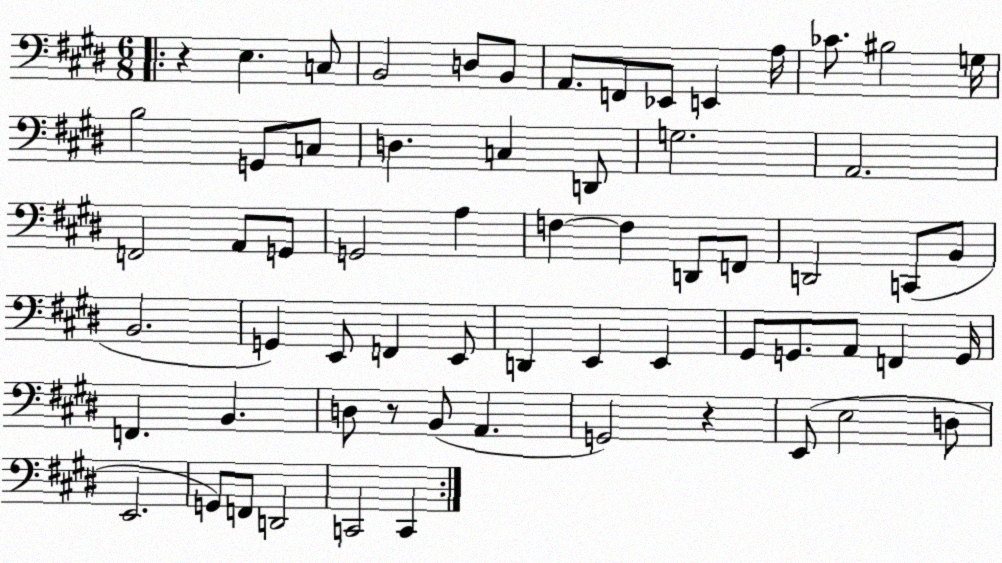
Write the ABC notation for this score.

X:1
T:
M:6/8
L:1/8
K:E clef=bass
|: z2 E,3 =C, | B,,4 =D, B,, | A,,3/2 =F,, _E,, =E,,2 A,/2 | _C3/2 ^B,4 =G,/2 |
B,4 =G,, =C, | =D,3 =C,2 =D,, | =G,6 | A,,6 |
=F,,4 A,, =G,, | =G,,4 A,2 | =F,2- =F,2 =D,, =F,, | =D,,4 (=C,, B,, |
B,,6 | =G,,2) E,, =F,,2 E,, | =D,,2 E,,2 E,,2 | G,, =G,,3/2 A,, =F,,2 =G,,/2 |
=F,,3 B,,3 | =D, z (B,, A,,3 | =G,,4) z2 | (E,, E,4 =D, |
E,,6 | =G,,) =F,, =D,,4 | =C,,4 =C,,2 :|